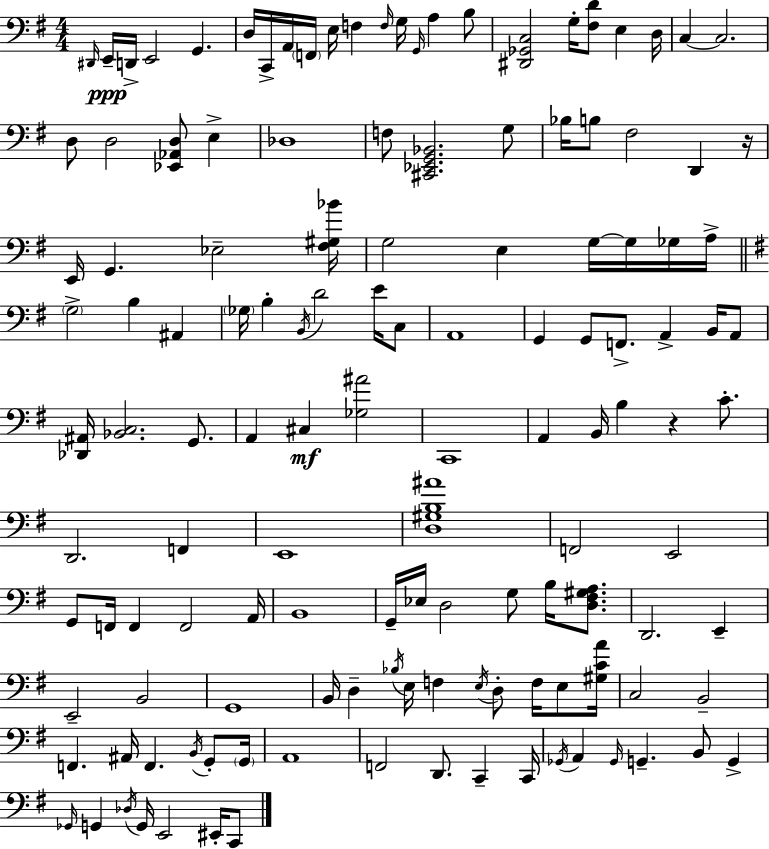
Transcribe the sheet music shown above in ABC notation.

X:1
T:
M:4/4
L:1/8
K:Em clef=bass
{^D,,/2} !ppp!!tenuto!E,,/2 !accent!=D,,/2 E,,4 G,,3 | D,/2 !accent!C,,/2 A,,/2 =F,,/2 E,/2 =F,2 {=F,/2} G,/2 {G,,/2} A,2 B, | [^D,,_G,,C,]4 .=G,/2 [F,=D] E,2 =D,/2 | C,2- C,6 |
D, D,4 [_E,,_A,,D,] !accent!=E,2 | _D,8 | =F, [^C,,_E,,G,,_B,,]6 G, | _B,/2 =B, F,4 D,,2 z/2 |
E,,/2 G,,3 !tenuto!_E,4 [F,^G,_B]/2 | G,4 E,2 G,/2- G,/2 _G,/2 !accent!A,/2 ||
K:G clef=bass
!accent!G,4 B,2 ^A,,2 | _G,/2 .B,2 {/B,,/2} D4 E/2 C, | A,,8 | G,,2 G,, !accent!=F,,3/2 !accent!A,,2 B,,/2 A,, |
[_D,,^A,,]/2 [_B,,C,]6 G,,3/2 | A,,2 !mf!^C,2 [_G,^A]4 | C,,8 | A,,2 B,,/2 B,2 z2 .C3/2 |
D,,6 =F,,2 | E,,8 | [D,^G,B,^A]8 | =F,,4 E,,4 |
G,, =F,,/2 =F,,2 =F,,4 A,,/2 | B,,8 | !tenuto!G,,/2 _E,/2 D,4 G, B,/2 [D,F,^G,A,]3/2 | D,,6 !tenuto!E,,2 |
!tenuto!E,,4 B,,4 | G,,8 | B,,/2 !tenuto!D,2 {/_B,/2} E,/2 =F,2 {/E,/2} .D, =F,/2 E, [^G,CA]/2 | C,4 !tenuto!B,,4 |
=F,,3 ^A,,/2 =F,,3 {/B,,/2} .G,, G,,/2 | A,,8 | =F,,4 D,,3/2 !tenuto!C,,2 C,,/2 | {/_G,,/2} A,,2 {_G,,/2} !tenuto!=G,,3 B,, !accent!=G,,2 |
{_G,,/2} =G,,2 {/_D,/2} =G,,/2 E,,4 .^E,,/2 C,, |]